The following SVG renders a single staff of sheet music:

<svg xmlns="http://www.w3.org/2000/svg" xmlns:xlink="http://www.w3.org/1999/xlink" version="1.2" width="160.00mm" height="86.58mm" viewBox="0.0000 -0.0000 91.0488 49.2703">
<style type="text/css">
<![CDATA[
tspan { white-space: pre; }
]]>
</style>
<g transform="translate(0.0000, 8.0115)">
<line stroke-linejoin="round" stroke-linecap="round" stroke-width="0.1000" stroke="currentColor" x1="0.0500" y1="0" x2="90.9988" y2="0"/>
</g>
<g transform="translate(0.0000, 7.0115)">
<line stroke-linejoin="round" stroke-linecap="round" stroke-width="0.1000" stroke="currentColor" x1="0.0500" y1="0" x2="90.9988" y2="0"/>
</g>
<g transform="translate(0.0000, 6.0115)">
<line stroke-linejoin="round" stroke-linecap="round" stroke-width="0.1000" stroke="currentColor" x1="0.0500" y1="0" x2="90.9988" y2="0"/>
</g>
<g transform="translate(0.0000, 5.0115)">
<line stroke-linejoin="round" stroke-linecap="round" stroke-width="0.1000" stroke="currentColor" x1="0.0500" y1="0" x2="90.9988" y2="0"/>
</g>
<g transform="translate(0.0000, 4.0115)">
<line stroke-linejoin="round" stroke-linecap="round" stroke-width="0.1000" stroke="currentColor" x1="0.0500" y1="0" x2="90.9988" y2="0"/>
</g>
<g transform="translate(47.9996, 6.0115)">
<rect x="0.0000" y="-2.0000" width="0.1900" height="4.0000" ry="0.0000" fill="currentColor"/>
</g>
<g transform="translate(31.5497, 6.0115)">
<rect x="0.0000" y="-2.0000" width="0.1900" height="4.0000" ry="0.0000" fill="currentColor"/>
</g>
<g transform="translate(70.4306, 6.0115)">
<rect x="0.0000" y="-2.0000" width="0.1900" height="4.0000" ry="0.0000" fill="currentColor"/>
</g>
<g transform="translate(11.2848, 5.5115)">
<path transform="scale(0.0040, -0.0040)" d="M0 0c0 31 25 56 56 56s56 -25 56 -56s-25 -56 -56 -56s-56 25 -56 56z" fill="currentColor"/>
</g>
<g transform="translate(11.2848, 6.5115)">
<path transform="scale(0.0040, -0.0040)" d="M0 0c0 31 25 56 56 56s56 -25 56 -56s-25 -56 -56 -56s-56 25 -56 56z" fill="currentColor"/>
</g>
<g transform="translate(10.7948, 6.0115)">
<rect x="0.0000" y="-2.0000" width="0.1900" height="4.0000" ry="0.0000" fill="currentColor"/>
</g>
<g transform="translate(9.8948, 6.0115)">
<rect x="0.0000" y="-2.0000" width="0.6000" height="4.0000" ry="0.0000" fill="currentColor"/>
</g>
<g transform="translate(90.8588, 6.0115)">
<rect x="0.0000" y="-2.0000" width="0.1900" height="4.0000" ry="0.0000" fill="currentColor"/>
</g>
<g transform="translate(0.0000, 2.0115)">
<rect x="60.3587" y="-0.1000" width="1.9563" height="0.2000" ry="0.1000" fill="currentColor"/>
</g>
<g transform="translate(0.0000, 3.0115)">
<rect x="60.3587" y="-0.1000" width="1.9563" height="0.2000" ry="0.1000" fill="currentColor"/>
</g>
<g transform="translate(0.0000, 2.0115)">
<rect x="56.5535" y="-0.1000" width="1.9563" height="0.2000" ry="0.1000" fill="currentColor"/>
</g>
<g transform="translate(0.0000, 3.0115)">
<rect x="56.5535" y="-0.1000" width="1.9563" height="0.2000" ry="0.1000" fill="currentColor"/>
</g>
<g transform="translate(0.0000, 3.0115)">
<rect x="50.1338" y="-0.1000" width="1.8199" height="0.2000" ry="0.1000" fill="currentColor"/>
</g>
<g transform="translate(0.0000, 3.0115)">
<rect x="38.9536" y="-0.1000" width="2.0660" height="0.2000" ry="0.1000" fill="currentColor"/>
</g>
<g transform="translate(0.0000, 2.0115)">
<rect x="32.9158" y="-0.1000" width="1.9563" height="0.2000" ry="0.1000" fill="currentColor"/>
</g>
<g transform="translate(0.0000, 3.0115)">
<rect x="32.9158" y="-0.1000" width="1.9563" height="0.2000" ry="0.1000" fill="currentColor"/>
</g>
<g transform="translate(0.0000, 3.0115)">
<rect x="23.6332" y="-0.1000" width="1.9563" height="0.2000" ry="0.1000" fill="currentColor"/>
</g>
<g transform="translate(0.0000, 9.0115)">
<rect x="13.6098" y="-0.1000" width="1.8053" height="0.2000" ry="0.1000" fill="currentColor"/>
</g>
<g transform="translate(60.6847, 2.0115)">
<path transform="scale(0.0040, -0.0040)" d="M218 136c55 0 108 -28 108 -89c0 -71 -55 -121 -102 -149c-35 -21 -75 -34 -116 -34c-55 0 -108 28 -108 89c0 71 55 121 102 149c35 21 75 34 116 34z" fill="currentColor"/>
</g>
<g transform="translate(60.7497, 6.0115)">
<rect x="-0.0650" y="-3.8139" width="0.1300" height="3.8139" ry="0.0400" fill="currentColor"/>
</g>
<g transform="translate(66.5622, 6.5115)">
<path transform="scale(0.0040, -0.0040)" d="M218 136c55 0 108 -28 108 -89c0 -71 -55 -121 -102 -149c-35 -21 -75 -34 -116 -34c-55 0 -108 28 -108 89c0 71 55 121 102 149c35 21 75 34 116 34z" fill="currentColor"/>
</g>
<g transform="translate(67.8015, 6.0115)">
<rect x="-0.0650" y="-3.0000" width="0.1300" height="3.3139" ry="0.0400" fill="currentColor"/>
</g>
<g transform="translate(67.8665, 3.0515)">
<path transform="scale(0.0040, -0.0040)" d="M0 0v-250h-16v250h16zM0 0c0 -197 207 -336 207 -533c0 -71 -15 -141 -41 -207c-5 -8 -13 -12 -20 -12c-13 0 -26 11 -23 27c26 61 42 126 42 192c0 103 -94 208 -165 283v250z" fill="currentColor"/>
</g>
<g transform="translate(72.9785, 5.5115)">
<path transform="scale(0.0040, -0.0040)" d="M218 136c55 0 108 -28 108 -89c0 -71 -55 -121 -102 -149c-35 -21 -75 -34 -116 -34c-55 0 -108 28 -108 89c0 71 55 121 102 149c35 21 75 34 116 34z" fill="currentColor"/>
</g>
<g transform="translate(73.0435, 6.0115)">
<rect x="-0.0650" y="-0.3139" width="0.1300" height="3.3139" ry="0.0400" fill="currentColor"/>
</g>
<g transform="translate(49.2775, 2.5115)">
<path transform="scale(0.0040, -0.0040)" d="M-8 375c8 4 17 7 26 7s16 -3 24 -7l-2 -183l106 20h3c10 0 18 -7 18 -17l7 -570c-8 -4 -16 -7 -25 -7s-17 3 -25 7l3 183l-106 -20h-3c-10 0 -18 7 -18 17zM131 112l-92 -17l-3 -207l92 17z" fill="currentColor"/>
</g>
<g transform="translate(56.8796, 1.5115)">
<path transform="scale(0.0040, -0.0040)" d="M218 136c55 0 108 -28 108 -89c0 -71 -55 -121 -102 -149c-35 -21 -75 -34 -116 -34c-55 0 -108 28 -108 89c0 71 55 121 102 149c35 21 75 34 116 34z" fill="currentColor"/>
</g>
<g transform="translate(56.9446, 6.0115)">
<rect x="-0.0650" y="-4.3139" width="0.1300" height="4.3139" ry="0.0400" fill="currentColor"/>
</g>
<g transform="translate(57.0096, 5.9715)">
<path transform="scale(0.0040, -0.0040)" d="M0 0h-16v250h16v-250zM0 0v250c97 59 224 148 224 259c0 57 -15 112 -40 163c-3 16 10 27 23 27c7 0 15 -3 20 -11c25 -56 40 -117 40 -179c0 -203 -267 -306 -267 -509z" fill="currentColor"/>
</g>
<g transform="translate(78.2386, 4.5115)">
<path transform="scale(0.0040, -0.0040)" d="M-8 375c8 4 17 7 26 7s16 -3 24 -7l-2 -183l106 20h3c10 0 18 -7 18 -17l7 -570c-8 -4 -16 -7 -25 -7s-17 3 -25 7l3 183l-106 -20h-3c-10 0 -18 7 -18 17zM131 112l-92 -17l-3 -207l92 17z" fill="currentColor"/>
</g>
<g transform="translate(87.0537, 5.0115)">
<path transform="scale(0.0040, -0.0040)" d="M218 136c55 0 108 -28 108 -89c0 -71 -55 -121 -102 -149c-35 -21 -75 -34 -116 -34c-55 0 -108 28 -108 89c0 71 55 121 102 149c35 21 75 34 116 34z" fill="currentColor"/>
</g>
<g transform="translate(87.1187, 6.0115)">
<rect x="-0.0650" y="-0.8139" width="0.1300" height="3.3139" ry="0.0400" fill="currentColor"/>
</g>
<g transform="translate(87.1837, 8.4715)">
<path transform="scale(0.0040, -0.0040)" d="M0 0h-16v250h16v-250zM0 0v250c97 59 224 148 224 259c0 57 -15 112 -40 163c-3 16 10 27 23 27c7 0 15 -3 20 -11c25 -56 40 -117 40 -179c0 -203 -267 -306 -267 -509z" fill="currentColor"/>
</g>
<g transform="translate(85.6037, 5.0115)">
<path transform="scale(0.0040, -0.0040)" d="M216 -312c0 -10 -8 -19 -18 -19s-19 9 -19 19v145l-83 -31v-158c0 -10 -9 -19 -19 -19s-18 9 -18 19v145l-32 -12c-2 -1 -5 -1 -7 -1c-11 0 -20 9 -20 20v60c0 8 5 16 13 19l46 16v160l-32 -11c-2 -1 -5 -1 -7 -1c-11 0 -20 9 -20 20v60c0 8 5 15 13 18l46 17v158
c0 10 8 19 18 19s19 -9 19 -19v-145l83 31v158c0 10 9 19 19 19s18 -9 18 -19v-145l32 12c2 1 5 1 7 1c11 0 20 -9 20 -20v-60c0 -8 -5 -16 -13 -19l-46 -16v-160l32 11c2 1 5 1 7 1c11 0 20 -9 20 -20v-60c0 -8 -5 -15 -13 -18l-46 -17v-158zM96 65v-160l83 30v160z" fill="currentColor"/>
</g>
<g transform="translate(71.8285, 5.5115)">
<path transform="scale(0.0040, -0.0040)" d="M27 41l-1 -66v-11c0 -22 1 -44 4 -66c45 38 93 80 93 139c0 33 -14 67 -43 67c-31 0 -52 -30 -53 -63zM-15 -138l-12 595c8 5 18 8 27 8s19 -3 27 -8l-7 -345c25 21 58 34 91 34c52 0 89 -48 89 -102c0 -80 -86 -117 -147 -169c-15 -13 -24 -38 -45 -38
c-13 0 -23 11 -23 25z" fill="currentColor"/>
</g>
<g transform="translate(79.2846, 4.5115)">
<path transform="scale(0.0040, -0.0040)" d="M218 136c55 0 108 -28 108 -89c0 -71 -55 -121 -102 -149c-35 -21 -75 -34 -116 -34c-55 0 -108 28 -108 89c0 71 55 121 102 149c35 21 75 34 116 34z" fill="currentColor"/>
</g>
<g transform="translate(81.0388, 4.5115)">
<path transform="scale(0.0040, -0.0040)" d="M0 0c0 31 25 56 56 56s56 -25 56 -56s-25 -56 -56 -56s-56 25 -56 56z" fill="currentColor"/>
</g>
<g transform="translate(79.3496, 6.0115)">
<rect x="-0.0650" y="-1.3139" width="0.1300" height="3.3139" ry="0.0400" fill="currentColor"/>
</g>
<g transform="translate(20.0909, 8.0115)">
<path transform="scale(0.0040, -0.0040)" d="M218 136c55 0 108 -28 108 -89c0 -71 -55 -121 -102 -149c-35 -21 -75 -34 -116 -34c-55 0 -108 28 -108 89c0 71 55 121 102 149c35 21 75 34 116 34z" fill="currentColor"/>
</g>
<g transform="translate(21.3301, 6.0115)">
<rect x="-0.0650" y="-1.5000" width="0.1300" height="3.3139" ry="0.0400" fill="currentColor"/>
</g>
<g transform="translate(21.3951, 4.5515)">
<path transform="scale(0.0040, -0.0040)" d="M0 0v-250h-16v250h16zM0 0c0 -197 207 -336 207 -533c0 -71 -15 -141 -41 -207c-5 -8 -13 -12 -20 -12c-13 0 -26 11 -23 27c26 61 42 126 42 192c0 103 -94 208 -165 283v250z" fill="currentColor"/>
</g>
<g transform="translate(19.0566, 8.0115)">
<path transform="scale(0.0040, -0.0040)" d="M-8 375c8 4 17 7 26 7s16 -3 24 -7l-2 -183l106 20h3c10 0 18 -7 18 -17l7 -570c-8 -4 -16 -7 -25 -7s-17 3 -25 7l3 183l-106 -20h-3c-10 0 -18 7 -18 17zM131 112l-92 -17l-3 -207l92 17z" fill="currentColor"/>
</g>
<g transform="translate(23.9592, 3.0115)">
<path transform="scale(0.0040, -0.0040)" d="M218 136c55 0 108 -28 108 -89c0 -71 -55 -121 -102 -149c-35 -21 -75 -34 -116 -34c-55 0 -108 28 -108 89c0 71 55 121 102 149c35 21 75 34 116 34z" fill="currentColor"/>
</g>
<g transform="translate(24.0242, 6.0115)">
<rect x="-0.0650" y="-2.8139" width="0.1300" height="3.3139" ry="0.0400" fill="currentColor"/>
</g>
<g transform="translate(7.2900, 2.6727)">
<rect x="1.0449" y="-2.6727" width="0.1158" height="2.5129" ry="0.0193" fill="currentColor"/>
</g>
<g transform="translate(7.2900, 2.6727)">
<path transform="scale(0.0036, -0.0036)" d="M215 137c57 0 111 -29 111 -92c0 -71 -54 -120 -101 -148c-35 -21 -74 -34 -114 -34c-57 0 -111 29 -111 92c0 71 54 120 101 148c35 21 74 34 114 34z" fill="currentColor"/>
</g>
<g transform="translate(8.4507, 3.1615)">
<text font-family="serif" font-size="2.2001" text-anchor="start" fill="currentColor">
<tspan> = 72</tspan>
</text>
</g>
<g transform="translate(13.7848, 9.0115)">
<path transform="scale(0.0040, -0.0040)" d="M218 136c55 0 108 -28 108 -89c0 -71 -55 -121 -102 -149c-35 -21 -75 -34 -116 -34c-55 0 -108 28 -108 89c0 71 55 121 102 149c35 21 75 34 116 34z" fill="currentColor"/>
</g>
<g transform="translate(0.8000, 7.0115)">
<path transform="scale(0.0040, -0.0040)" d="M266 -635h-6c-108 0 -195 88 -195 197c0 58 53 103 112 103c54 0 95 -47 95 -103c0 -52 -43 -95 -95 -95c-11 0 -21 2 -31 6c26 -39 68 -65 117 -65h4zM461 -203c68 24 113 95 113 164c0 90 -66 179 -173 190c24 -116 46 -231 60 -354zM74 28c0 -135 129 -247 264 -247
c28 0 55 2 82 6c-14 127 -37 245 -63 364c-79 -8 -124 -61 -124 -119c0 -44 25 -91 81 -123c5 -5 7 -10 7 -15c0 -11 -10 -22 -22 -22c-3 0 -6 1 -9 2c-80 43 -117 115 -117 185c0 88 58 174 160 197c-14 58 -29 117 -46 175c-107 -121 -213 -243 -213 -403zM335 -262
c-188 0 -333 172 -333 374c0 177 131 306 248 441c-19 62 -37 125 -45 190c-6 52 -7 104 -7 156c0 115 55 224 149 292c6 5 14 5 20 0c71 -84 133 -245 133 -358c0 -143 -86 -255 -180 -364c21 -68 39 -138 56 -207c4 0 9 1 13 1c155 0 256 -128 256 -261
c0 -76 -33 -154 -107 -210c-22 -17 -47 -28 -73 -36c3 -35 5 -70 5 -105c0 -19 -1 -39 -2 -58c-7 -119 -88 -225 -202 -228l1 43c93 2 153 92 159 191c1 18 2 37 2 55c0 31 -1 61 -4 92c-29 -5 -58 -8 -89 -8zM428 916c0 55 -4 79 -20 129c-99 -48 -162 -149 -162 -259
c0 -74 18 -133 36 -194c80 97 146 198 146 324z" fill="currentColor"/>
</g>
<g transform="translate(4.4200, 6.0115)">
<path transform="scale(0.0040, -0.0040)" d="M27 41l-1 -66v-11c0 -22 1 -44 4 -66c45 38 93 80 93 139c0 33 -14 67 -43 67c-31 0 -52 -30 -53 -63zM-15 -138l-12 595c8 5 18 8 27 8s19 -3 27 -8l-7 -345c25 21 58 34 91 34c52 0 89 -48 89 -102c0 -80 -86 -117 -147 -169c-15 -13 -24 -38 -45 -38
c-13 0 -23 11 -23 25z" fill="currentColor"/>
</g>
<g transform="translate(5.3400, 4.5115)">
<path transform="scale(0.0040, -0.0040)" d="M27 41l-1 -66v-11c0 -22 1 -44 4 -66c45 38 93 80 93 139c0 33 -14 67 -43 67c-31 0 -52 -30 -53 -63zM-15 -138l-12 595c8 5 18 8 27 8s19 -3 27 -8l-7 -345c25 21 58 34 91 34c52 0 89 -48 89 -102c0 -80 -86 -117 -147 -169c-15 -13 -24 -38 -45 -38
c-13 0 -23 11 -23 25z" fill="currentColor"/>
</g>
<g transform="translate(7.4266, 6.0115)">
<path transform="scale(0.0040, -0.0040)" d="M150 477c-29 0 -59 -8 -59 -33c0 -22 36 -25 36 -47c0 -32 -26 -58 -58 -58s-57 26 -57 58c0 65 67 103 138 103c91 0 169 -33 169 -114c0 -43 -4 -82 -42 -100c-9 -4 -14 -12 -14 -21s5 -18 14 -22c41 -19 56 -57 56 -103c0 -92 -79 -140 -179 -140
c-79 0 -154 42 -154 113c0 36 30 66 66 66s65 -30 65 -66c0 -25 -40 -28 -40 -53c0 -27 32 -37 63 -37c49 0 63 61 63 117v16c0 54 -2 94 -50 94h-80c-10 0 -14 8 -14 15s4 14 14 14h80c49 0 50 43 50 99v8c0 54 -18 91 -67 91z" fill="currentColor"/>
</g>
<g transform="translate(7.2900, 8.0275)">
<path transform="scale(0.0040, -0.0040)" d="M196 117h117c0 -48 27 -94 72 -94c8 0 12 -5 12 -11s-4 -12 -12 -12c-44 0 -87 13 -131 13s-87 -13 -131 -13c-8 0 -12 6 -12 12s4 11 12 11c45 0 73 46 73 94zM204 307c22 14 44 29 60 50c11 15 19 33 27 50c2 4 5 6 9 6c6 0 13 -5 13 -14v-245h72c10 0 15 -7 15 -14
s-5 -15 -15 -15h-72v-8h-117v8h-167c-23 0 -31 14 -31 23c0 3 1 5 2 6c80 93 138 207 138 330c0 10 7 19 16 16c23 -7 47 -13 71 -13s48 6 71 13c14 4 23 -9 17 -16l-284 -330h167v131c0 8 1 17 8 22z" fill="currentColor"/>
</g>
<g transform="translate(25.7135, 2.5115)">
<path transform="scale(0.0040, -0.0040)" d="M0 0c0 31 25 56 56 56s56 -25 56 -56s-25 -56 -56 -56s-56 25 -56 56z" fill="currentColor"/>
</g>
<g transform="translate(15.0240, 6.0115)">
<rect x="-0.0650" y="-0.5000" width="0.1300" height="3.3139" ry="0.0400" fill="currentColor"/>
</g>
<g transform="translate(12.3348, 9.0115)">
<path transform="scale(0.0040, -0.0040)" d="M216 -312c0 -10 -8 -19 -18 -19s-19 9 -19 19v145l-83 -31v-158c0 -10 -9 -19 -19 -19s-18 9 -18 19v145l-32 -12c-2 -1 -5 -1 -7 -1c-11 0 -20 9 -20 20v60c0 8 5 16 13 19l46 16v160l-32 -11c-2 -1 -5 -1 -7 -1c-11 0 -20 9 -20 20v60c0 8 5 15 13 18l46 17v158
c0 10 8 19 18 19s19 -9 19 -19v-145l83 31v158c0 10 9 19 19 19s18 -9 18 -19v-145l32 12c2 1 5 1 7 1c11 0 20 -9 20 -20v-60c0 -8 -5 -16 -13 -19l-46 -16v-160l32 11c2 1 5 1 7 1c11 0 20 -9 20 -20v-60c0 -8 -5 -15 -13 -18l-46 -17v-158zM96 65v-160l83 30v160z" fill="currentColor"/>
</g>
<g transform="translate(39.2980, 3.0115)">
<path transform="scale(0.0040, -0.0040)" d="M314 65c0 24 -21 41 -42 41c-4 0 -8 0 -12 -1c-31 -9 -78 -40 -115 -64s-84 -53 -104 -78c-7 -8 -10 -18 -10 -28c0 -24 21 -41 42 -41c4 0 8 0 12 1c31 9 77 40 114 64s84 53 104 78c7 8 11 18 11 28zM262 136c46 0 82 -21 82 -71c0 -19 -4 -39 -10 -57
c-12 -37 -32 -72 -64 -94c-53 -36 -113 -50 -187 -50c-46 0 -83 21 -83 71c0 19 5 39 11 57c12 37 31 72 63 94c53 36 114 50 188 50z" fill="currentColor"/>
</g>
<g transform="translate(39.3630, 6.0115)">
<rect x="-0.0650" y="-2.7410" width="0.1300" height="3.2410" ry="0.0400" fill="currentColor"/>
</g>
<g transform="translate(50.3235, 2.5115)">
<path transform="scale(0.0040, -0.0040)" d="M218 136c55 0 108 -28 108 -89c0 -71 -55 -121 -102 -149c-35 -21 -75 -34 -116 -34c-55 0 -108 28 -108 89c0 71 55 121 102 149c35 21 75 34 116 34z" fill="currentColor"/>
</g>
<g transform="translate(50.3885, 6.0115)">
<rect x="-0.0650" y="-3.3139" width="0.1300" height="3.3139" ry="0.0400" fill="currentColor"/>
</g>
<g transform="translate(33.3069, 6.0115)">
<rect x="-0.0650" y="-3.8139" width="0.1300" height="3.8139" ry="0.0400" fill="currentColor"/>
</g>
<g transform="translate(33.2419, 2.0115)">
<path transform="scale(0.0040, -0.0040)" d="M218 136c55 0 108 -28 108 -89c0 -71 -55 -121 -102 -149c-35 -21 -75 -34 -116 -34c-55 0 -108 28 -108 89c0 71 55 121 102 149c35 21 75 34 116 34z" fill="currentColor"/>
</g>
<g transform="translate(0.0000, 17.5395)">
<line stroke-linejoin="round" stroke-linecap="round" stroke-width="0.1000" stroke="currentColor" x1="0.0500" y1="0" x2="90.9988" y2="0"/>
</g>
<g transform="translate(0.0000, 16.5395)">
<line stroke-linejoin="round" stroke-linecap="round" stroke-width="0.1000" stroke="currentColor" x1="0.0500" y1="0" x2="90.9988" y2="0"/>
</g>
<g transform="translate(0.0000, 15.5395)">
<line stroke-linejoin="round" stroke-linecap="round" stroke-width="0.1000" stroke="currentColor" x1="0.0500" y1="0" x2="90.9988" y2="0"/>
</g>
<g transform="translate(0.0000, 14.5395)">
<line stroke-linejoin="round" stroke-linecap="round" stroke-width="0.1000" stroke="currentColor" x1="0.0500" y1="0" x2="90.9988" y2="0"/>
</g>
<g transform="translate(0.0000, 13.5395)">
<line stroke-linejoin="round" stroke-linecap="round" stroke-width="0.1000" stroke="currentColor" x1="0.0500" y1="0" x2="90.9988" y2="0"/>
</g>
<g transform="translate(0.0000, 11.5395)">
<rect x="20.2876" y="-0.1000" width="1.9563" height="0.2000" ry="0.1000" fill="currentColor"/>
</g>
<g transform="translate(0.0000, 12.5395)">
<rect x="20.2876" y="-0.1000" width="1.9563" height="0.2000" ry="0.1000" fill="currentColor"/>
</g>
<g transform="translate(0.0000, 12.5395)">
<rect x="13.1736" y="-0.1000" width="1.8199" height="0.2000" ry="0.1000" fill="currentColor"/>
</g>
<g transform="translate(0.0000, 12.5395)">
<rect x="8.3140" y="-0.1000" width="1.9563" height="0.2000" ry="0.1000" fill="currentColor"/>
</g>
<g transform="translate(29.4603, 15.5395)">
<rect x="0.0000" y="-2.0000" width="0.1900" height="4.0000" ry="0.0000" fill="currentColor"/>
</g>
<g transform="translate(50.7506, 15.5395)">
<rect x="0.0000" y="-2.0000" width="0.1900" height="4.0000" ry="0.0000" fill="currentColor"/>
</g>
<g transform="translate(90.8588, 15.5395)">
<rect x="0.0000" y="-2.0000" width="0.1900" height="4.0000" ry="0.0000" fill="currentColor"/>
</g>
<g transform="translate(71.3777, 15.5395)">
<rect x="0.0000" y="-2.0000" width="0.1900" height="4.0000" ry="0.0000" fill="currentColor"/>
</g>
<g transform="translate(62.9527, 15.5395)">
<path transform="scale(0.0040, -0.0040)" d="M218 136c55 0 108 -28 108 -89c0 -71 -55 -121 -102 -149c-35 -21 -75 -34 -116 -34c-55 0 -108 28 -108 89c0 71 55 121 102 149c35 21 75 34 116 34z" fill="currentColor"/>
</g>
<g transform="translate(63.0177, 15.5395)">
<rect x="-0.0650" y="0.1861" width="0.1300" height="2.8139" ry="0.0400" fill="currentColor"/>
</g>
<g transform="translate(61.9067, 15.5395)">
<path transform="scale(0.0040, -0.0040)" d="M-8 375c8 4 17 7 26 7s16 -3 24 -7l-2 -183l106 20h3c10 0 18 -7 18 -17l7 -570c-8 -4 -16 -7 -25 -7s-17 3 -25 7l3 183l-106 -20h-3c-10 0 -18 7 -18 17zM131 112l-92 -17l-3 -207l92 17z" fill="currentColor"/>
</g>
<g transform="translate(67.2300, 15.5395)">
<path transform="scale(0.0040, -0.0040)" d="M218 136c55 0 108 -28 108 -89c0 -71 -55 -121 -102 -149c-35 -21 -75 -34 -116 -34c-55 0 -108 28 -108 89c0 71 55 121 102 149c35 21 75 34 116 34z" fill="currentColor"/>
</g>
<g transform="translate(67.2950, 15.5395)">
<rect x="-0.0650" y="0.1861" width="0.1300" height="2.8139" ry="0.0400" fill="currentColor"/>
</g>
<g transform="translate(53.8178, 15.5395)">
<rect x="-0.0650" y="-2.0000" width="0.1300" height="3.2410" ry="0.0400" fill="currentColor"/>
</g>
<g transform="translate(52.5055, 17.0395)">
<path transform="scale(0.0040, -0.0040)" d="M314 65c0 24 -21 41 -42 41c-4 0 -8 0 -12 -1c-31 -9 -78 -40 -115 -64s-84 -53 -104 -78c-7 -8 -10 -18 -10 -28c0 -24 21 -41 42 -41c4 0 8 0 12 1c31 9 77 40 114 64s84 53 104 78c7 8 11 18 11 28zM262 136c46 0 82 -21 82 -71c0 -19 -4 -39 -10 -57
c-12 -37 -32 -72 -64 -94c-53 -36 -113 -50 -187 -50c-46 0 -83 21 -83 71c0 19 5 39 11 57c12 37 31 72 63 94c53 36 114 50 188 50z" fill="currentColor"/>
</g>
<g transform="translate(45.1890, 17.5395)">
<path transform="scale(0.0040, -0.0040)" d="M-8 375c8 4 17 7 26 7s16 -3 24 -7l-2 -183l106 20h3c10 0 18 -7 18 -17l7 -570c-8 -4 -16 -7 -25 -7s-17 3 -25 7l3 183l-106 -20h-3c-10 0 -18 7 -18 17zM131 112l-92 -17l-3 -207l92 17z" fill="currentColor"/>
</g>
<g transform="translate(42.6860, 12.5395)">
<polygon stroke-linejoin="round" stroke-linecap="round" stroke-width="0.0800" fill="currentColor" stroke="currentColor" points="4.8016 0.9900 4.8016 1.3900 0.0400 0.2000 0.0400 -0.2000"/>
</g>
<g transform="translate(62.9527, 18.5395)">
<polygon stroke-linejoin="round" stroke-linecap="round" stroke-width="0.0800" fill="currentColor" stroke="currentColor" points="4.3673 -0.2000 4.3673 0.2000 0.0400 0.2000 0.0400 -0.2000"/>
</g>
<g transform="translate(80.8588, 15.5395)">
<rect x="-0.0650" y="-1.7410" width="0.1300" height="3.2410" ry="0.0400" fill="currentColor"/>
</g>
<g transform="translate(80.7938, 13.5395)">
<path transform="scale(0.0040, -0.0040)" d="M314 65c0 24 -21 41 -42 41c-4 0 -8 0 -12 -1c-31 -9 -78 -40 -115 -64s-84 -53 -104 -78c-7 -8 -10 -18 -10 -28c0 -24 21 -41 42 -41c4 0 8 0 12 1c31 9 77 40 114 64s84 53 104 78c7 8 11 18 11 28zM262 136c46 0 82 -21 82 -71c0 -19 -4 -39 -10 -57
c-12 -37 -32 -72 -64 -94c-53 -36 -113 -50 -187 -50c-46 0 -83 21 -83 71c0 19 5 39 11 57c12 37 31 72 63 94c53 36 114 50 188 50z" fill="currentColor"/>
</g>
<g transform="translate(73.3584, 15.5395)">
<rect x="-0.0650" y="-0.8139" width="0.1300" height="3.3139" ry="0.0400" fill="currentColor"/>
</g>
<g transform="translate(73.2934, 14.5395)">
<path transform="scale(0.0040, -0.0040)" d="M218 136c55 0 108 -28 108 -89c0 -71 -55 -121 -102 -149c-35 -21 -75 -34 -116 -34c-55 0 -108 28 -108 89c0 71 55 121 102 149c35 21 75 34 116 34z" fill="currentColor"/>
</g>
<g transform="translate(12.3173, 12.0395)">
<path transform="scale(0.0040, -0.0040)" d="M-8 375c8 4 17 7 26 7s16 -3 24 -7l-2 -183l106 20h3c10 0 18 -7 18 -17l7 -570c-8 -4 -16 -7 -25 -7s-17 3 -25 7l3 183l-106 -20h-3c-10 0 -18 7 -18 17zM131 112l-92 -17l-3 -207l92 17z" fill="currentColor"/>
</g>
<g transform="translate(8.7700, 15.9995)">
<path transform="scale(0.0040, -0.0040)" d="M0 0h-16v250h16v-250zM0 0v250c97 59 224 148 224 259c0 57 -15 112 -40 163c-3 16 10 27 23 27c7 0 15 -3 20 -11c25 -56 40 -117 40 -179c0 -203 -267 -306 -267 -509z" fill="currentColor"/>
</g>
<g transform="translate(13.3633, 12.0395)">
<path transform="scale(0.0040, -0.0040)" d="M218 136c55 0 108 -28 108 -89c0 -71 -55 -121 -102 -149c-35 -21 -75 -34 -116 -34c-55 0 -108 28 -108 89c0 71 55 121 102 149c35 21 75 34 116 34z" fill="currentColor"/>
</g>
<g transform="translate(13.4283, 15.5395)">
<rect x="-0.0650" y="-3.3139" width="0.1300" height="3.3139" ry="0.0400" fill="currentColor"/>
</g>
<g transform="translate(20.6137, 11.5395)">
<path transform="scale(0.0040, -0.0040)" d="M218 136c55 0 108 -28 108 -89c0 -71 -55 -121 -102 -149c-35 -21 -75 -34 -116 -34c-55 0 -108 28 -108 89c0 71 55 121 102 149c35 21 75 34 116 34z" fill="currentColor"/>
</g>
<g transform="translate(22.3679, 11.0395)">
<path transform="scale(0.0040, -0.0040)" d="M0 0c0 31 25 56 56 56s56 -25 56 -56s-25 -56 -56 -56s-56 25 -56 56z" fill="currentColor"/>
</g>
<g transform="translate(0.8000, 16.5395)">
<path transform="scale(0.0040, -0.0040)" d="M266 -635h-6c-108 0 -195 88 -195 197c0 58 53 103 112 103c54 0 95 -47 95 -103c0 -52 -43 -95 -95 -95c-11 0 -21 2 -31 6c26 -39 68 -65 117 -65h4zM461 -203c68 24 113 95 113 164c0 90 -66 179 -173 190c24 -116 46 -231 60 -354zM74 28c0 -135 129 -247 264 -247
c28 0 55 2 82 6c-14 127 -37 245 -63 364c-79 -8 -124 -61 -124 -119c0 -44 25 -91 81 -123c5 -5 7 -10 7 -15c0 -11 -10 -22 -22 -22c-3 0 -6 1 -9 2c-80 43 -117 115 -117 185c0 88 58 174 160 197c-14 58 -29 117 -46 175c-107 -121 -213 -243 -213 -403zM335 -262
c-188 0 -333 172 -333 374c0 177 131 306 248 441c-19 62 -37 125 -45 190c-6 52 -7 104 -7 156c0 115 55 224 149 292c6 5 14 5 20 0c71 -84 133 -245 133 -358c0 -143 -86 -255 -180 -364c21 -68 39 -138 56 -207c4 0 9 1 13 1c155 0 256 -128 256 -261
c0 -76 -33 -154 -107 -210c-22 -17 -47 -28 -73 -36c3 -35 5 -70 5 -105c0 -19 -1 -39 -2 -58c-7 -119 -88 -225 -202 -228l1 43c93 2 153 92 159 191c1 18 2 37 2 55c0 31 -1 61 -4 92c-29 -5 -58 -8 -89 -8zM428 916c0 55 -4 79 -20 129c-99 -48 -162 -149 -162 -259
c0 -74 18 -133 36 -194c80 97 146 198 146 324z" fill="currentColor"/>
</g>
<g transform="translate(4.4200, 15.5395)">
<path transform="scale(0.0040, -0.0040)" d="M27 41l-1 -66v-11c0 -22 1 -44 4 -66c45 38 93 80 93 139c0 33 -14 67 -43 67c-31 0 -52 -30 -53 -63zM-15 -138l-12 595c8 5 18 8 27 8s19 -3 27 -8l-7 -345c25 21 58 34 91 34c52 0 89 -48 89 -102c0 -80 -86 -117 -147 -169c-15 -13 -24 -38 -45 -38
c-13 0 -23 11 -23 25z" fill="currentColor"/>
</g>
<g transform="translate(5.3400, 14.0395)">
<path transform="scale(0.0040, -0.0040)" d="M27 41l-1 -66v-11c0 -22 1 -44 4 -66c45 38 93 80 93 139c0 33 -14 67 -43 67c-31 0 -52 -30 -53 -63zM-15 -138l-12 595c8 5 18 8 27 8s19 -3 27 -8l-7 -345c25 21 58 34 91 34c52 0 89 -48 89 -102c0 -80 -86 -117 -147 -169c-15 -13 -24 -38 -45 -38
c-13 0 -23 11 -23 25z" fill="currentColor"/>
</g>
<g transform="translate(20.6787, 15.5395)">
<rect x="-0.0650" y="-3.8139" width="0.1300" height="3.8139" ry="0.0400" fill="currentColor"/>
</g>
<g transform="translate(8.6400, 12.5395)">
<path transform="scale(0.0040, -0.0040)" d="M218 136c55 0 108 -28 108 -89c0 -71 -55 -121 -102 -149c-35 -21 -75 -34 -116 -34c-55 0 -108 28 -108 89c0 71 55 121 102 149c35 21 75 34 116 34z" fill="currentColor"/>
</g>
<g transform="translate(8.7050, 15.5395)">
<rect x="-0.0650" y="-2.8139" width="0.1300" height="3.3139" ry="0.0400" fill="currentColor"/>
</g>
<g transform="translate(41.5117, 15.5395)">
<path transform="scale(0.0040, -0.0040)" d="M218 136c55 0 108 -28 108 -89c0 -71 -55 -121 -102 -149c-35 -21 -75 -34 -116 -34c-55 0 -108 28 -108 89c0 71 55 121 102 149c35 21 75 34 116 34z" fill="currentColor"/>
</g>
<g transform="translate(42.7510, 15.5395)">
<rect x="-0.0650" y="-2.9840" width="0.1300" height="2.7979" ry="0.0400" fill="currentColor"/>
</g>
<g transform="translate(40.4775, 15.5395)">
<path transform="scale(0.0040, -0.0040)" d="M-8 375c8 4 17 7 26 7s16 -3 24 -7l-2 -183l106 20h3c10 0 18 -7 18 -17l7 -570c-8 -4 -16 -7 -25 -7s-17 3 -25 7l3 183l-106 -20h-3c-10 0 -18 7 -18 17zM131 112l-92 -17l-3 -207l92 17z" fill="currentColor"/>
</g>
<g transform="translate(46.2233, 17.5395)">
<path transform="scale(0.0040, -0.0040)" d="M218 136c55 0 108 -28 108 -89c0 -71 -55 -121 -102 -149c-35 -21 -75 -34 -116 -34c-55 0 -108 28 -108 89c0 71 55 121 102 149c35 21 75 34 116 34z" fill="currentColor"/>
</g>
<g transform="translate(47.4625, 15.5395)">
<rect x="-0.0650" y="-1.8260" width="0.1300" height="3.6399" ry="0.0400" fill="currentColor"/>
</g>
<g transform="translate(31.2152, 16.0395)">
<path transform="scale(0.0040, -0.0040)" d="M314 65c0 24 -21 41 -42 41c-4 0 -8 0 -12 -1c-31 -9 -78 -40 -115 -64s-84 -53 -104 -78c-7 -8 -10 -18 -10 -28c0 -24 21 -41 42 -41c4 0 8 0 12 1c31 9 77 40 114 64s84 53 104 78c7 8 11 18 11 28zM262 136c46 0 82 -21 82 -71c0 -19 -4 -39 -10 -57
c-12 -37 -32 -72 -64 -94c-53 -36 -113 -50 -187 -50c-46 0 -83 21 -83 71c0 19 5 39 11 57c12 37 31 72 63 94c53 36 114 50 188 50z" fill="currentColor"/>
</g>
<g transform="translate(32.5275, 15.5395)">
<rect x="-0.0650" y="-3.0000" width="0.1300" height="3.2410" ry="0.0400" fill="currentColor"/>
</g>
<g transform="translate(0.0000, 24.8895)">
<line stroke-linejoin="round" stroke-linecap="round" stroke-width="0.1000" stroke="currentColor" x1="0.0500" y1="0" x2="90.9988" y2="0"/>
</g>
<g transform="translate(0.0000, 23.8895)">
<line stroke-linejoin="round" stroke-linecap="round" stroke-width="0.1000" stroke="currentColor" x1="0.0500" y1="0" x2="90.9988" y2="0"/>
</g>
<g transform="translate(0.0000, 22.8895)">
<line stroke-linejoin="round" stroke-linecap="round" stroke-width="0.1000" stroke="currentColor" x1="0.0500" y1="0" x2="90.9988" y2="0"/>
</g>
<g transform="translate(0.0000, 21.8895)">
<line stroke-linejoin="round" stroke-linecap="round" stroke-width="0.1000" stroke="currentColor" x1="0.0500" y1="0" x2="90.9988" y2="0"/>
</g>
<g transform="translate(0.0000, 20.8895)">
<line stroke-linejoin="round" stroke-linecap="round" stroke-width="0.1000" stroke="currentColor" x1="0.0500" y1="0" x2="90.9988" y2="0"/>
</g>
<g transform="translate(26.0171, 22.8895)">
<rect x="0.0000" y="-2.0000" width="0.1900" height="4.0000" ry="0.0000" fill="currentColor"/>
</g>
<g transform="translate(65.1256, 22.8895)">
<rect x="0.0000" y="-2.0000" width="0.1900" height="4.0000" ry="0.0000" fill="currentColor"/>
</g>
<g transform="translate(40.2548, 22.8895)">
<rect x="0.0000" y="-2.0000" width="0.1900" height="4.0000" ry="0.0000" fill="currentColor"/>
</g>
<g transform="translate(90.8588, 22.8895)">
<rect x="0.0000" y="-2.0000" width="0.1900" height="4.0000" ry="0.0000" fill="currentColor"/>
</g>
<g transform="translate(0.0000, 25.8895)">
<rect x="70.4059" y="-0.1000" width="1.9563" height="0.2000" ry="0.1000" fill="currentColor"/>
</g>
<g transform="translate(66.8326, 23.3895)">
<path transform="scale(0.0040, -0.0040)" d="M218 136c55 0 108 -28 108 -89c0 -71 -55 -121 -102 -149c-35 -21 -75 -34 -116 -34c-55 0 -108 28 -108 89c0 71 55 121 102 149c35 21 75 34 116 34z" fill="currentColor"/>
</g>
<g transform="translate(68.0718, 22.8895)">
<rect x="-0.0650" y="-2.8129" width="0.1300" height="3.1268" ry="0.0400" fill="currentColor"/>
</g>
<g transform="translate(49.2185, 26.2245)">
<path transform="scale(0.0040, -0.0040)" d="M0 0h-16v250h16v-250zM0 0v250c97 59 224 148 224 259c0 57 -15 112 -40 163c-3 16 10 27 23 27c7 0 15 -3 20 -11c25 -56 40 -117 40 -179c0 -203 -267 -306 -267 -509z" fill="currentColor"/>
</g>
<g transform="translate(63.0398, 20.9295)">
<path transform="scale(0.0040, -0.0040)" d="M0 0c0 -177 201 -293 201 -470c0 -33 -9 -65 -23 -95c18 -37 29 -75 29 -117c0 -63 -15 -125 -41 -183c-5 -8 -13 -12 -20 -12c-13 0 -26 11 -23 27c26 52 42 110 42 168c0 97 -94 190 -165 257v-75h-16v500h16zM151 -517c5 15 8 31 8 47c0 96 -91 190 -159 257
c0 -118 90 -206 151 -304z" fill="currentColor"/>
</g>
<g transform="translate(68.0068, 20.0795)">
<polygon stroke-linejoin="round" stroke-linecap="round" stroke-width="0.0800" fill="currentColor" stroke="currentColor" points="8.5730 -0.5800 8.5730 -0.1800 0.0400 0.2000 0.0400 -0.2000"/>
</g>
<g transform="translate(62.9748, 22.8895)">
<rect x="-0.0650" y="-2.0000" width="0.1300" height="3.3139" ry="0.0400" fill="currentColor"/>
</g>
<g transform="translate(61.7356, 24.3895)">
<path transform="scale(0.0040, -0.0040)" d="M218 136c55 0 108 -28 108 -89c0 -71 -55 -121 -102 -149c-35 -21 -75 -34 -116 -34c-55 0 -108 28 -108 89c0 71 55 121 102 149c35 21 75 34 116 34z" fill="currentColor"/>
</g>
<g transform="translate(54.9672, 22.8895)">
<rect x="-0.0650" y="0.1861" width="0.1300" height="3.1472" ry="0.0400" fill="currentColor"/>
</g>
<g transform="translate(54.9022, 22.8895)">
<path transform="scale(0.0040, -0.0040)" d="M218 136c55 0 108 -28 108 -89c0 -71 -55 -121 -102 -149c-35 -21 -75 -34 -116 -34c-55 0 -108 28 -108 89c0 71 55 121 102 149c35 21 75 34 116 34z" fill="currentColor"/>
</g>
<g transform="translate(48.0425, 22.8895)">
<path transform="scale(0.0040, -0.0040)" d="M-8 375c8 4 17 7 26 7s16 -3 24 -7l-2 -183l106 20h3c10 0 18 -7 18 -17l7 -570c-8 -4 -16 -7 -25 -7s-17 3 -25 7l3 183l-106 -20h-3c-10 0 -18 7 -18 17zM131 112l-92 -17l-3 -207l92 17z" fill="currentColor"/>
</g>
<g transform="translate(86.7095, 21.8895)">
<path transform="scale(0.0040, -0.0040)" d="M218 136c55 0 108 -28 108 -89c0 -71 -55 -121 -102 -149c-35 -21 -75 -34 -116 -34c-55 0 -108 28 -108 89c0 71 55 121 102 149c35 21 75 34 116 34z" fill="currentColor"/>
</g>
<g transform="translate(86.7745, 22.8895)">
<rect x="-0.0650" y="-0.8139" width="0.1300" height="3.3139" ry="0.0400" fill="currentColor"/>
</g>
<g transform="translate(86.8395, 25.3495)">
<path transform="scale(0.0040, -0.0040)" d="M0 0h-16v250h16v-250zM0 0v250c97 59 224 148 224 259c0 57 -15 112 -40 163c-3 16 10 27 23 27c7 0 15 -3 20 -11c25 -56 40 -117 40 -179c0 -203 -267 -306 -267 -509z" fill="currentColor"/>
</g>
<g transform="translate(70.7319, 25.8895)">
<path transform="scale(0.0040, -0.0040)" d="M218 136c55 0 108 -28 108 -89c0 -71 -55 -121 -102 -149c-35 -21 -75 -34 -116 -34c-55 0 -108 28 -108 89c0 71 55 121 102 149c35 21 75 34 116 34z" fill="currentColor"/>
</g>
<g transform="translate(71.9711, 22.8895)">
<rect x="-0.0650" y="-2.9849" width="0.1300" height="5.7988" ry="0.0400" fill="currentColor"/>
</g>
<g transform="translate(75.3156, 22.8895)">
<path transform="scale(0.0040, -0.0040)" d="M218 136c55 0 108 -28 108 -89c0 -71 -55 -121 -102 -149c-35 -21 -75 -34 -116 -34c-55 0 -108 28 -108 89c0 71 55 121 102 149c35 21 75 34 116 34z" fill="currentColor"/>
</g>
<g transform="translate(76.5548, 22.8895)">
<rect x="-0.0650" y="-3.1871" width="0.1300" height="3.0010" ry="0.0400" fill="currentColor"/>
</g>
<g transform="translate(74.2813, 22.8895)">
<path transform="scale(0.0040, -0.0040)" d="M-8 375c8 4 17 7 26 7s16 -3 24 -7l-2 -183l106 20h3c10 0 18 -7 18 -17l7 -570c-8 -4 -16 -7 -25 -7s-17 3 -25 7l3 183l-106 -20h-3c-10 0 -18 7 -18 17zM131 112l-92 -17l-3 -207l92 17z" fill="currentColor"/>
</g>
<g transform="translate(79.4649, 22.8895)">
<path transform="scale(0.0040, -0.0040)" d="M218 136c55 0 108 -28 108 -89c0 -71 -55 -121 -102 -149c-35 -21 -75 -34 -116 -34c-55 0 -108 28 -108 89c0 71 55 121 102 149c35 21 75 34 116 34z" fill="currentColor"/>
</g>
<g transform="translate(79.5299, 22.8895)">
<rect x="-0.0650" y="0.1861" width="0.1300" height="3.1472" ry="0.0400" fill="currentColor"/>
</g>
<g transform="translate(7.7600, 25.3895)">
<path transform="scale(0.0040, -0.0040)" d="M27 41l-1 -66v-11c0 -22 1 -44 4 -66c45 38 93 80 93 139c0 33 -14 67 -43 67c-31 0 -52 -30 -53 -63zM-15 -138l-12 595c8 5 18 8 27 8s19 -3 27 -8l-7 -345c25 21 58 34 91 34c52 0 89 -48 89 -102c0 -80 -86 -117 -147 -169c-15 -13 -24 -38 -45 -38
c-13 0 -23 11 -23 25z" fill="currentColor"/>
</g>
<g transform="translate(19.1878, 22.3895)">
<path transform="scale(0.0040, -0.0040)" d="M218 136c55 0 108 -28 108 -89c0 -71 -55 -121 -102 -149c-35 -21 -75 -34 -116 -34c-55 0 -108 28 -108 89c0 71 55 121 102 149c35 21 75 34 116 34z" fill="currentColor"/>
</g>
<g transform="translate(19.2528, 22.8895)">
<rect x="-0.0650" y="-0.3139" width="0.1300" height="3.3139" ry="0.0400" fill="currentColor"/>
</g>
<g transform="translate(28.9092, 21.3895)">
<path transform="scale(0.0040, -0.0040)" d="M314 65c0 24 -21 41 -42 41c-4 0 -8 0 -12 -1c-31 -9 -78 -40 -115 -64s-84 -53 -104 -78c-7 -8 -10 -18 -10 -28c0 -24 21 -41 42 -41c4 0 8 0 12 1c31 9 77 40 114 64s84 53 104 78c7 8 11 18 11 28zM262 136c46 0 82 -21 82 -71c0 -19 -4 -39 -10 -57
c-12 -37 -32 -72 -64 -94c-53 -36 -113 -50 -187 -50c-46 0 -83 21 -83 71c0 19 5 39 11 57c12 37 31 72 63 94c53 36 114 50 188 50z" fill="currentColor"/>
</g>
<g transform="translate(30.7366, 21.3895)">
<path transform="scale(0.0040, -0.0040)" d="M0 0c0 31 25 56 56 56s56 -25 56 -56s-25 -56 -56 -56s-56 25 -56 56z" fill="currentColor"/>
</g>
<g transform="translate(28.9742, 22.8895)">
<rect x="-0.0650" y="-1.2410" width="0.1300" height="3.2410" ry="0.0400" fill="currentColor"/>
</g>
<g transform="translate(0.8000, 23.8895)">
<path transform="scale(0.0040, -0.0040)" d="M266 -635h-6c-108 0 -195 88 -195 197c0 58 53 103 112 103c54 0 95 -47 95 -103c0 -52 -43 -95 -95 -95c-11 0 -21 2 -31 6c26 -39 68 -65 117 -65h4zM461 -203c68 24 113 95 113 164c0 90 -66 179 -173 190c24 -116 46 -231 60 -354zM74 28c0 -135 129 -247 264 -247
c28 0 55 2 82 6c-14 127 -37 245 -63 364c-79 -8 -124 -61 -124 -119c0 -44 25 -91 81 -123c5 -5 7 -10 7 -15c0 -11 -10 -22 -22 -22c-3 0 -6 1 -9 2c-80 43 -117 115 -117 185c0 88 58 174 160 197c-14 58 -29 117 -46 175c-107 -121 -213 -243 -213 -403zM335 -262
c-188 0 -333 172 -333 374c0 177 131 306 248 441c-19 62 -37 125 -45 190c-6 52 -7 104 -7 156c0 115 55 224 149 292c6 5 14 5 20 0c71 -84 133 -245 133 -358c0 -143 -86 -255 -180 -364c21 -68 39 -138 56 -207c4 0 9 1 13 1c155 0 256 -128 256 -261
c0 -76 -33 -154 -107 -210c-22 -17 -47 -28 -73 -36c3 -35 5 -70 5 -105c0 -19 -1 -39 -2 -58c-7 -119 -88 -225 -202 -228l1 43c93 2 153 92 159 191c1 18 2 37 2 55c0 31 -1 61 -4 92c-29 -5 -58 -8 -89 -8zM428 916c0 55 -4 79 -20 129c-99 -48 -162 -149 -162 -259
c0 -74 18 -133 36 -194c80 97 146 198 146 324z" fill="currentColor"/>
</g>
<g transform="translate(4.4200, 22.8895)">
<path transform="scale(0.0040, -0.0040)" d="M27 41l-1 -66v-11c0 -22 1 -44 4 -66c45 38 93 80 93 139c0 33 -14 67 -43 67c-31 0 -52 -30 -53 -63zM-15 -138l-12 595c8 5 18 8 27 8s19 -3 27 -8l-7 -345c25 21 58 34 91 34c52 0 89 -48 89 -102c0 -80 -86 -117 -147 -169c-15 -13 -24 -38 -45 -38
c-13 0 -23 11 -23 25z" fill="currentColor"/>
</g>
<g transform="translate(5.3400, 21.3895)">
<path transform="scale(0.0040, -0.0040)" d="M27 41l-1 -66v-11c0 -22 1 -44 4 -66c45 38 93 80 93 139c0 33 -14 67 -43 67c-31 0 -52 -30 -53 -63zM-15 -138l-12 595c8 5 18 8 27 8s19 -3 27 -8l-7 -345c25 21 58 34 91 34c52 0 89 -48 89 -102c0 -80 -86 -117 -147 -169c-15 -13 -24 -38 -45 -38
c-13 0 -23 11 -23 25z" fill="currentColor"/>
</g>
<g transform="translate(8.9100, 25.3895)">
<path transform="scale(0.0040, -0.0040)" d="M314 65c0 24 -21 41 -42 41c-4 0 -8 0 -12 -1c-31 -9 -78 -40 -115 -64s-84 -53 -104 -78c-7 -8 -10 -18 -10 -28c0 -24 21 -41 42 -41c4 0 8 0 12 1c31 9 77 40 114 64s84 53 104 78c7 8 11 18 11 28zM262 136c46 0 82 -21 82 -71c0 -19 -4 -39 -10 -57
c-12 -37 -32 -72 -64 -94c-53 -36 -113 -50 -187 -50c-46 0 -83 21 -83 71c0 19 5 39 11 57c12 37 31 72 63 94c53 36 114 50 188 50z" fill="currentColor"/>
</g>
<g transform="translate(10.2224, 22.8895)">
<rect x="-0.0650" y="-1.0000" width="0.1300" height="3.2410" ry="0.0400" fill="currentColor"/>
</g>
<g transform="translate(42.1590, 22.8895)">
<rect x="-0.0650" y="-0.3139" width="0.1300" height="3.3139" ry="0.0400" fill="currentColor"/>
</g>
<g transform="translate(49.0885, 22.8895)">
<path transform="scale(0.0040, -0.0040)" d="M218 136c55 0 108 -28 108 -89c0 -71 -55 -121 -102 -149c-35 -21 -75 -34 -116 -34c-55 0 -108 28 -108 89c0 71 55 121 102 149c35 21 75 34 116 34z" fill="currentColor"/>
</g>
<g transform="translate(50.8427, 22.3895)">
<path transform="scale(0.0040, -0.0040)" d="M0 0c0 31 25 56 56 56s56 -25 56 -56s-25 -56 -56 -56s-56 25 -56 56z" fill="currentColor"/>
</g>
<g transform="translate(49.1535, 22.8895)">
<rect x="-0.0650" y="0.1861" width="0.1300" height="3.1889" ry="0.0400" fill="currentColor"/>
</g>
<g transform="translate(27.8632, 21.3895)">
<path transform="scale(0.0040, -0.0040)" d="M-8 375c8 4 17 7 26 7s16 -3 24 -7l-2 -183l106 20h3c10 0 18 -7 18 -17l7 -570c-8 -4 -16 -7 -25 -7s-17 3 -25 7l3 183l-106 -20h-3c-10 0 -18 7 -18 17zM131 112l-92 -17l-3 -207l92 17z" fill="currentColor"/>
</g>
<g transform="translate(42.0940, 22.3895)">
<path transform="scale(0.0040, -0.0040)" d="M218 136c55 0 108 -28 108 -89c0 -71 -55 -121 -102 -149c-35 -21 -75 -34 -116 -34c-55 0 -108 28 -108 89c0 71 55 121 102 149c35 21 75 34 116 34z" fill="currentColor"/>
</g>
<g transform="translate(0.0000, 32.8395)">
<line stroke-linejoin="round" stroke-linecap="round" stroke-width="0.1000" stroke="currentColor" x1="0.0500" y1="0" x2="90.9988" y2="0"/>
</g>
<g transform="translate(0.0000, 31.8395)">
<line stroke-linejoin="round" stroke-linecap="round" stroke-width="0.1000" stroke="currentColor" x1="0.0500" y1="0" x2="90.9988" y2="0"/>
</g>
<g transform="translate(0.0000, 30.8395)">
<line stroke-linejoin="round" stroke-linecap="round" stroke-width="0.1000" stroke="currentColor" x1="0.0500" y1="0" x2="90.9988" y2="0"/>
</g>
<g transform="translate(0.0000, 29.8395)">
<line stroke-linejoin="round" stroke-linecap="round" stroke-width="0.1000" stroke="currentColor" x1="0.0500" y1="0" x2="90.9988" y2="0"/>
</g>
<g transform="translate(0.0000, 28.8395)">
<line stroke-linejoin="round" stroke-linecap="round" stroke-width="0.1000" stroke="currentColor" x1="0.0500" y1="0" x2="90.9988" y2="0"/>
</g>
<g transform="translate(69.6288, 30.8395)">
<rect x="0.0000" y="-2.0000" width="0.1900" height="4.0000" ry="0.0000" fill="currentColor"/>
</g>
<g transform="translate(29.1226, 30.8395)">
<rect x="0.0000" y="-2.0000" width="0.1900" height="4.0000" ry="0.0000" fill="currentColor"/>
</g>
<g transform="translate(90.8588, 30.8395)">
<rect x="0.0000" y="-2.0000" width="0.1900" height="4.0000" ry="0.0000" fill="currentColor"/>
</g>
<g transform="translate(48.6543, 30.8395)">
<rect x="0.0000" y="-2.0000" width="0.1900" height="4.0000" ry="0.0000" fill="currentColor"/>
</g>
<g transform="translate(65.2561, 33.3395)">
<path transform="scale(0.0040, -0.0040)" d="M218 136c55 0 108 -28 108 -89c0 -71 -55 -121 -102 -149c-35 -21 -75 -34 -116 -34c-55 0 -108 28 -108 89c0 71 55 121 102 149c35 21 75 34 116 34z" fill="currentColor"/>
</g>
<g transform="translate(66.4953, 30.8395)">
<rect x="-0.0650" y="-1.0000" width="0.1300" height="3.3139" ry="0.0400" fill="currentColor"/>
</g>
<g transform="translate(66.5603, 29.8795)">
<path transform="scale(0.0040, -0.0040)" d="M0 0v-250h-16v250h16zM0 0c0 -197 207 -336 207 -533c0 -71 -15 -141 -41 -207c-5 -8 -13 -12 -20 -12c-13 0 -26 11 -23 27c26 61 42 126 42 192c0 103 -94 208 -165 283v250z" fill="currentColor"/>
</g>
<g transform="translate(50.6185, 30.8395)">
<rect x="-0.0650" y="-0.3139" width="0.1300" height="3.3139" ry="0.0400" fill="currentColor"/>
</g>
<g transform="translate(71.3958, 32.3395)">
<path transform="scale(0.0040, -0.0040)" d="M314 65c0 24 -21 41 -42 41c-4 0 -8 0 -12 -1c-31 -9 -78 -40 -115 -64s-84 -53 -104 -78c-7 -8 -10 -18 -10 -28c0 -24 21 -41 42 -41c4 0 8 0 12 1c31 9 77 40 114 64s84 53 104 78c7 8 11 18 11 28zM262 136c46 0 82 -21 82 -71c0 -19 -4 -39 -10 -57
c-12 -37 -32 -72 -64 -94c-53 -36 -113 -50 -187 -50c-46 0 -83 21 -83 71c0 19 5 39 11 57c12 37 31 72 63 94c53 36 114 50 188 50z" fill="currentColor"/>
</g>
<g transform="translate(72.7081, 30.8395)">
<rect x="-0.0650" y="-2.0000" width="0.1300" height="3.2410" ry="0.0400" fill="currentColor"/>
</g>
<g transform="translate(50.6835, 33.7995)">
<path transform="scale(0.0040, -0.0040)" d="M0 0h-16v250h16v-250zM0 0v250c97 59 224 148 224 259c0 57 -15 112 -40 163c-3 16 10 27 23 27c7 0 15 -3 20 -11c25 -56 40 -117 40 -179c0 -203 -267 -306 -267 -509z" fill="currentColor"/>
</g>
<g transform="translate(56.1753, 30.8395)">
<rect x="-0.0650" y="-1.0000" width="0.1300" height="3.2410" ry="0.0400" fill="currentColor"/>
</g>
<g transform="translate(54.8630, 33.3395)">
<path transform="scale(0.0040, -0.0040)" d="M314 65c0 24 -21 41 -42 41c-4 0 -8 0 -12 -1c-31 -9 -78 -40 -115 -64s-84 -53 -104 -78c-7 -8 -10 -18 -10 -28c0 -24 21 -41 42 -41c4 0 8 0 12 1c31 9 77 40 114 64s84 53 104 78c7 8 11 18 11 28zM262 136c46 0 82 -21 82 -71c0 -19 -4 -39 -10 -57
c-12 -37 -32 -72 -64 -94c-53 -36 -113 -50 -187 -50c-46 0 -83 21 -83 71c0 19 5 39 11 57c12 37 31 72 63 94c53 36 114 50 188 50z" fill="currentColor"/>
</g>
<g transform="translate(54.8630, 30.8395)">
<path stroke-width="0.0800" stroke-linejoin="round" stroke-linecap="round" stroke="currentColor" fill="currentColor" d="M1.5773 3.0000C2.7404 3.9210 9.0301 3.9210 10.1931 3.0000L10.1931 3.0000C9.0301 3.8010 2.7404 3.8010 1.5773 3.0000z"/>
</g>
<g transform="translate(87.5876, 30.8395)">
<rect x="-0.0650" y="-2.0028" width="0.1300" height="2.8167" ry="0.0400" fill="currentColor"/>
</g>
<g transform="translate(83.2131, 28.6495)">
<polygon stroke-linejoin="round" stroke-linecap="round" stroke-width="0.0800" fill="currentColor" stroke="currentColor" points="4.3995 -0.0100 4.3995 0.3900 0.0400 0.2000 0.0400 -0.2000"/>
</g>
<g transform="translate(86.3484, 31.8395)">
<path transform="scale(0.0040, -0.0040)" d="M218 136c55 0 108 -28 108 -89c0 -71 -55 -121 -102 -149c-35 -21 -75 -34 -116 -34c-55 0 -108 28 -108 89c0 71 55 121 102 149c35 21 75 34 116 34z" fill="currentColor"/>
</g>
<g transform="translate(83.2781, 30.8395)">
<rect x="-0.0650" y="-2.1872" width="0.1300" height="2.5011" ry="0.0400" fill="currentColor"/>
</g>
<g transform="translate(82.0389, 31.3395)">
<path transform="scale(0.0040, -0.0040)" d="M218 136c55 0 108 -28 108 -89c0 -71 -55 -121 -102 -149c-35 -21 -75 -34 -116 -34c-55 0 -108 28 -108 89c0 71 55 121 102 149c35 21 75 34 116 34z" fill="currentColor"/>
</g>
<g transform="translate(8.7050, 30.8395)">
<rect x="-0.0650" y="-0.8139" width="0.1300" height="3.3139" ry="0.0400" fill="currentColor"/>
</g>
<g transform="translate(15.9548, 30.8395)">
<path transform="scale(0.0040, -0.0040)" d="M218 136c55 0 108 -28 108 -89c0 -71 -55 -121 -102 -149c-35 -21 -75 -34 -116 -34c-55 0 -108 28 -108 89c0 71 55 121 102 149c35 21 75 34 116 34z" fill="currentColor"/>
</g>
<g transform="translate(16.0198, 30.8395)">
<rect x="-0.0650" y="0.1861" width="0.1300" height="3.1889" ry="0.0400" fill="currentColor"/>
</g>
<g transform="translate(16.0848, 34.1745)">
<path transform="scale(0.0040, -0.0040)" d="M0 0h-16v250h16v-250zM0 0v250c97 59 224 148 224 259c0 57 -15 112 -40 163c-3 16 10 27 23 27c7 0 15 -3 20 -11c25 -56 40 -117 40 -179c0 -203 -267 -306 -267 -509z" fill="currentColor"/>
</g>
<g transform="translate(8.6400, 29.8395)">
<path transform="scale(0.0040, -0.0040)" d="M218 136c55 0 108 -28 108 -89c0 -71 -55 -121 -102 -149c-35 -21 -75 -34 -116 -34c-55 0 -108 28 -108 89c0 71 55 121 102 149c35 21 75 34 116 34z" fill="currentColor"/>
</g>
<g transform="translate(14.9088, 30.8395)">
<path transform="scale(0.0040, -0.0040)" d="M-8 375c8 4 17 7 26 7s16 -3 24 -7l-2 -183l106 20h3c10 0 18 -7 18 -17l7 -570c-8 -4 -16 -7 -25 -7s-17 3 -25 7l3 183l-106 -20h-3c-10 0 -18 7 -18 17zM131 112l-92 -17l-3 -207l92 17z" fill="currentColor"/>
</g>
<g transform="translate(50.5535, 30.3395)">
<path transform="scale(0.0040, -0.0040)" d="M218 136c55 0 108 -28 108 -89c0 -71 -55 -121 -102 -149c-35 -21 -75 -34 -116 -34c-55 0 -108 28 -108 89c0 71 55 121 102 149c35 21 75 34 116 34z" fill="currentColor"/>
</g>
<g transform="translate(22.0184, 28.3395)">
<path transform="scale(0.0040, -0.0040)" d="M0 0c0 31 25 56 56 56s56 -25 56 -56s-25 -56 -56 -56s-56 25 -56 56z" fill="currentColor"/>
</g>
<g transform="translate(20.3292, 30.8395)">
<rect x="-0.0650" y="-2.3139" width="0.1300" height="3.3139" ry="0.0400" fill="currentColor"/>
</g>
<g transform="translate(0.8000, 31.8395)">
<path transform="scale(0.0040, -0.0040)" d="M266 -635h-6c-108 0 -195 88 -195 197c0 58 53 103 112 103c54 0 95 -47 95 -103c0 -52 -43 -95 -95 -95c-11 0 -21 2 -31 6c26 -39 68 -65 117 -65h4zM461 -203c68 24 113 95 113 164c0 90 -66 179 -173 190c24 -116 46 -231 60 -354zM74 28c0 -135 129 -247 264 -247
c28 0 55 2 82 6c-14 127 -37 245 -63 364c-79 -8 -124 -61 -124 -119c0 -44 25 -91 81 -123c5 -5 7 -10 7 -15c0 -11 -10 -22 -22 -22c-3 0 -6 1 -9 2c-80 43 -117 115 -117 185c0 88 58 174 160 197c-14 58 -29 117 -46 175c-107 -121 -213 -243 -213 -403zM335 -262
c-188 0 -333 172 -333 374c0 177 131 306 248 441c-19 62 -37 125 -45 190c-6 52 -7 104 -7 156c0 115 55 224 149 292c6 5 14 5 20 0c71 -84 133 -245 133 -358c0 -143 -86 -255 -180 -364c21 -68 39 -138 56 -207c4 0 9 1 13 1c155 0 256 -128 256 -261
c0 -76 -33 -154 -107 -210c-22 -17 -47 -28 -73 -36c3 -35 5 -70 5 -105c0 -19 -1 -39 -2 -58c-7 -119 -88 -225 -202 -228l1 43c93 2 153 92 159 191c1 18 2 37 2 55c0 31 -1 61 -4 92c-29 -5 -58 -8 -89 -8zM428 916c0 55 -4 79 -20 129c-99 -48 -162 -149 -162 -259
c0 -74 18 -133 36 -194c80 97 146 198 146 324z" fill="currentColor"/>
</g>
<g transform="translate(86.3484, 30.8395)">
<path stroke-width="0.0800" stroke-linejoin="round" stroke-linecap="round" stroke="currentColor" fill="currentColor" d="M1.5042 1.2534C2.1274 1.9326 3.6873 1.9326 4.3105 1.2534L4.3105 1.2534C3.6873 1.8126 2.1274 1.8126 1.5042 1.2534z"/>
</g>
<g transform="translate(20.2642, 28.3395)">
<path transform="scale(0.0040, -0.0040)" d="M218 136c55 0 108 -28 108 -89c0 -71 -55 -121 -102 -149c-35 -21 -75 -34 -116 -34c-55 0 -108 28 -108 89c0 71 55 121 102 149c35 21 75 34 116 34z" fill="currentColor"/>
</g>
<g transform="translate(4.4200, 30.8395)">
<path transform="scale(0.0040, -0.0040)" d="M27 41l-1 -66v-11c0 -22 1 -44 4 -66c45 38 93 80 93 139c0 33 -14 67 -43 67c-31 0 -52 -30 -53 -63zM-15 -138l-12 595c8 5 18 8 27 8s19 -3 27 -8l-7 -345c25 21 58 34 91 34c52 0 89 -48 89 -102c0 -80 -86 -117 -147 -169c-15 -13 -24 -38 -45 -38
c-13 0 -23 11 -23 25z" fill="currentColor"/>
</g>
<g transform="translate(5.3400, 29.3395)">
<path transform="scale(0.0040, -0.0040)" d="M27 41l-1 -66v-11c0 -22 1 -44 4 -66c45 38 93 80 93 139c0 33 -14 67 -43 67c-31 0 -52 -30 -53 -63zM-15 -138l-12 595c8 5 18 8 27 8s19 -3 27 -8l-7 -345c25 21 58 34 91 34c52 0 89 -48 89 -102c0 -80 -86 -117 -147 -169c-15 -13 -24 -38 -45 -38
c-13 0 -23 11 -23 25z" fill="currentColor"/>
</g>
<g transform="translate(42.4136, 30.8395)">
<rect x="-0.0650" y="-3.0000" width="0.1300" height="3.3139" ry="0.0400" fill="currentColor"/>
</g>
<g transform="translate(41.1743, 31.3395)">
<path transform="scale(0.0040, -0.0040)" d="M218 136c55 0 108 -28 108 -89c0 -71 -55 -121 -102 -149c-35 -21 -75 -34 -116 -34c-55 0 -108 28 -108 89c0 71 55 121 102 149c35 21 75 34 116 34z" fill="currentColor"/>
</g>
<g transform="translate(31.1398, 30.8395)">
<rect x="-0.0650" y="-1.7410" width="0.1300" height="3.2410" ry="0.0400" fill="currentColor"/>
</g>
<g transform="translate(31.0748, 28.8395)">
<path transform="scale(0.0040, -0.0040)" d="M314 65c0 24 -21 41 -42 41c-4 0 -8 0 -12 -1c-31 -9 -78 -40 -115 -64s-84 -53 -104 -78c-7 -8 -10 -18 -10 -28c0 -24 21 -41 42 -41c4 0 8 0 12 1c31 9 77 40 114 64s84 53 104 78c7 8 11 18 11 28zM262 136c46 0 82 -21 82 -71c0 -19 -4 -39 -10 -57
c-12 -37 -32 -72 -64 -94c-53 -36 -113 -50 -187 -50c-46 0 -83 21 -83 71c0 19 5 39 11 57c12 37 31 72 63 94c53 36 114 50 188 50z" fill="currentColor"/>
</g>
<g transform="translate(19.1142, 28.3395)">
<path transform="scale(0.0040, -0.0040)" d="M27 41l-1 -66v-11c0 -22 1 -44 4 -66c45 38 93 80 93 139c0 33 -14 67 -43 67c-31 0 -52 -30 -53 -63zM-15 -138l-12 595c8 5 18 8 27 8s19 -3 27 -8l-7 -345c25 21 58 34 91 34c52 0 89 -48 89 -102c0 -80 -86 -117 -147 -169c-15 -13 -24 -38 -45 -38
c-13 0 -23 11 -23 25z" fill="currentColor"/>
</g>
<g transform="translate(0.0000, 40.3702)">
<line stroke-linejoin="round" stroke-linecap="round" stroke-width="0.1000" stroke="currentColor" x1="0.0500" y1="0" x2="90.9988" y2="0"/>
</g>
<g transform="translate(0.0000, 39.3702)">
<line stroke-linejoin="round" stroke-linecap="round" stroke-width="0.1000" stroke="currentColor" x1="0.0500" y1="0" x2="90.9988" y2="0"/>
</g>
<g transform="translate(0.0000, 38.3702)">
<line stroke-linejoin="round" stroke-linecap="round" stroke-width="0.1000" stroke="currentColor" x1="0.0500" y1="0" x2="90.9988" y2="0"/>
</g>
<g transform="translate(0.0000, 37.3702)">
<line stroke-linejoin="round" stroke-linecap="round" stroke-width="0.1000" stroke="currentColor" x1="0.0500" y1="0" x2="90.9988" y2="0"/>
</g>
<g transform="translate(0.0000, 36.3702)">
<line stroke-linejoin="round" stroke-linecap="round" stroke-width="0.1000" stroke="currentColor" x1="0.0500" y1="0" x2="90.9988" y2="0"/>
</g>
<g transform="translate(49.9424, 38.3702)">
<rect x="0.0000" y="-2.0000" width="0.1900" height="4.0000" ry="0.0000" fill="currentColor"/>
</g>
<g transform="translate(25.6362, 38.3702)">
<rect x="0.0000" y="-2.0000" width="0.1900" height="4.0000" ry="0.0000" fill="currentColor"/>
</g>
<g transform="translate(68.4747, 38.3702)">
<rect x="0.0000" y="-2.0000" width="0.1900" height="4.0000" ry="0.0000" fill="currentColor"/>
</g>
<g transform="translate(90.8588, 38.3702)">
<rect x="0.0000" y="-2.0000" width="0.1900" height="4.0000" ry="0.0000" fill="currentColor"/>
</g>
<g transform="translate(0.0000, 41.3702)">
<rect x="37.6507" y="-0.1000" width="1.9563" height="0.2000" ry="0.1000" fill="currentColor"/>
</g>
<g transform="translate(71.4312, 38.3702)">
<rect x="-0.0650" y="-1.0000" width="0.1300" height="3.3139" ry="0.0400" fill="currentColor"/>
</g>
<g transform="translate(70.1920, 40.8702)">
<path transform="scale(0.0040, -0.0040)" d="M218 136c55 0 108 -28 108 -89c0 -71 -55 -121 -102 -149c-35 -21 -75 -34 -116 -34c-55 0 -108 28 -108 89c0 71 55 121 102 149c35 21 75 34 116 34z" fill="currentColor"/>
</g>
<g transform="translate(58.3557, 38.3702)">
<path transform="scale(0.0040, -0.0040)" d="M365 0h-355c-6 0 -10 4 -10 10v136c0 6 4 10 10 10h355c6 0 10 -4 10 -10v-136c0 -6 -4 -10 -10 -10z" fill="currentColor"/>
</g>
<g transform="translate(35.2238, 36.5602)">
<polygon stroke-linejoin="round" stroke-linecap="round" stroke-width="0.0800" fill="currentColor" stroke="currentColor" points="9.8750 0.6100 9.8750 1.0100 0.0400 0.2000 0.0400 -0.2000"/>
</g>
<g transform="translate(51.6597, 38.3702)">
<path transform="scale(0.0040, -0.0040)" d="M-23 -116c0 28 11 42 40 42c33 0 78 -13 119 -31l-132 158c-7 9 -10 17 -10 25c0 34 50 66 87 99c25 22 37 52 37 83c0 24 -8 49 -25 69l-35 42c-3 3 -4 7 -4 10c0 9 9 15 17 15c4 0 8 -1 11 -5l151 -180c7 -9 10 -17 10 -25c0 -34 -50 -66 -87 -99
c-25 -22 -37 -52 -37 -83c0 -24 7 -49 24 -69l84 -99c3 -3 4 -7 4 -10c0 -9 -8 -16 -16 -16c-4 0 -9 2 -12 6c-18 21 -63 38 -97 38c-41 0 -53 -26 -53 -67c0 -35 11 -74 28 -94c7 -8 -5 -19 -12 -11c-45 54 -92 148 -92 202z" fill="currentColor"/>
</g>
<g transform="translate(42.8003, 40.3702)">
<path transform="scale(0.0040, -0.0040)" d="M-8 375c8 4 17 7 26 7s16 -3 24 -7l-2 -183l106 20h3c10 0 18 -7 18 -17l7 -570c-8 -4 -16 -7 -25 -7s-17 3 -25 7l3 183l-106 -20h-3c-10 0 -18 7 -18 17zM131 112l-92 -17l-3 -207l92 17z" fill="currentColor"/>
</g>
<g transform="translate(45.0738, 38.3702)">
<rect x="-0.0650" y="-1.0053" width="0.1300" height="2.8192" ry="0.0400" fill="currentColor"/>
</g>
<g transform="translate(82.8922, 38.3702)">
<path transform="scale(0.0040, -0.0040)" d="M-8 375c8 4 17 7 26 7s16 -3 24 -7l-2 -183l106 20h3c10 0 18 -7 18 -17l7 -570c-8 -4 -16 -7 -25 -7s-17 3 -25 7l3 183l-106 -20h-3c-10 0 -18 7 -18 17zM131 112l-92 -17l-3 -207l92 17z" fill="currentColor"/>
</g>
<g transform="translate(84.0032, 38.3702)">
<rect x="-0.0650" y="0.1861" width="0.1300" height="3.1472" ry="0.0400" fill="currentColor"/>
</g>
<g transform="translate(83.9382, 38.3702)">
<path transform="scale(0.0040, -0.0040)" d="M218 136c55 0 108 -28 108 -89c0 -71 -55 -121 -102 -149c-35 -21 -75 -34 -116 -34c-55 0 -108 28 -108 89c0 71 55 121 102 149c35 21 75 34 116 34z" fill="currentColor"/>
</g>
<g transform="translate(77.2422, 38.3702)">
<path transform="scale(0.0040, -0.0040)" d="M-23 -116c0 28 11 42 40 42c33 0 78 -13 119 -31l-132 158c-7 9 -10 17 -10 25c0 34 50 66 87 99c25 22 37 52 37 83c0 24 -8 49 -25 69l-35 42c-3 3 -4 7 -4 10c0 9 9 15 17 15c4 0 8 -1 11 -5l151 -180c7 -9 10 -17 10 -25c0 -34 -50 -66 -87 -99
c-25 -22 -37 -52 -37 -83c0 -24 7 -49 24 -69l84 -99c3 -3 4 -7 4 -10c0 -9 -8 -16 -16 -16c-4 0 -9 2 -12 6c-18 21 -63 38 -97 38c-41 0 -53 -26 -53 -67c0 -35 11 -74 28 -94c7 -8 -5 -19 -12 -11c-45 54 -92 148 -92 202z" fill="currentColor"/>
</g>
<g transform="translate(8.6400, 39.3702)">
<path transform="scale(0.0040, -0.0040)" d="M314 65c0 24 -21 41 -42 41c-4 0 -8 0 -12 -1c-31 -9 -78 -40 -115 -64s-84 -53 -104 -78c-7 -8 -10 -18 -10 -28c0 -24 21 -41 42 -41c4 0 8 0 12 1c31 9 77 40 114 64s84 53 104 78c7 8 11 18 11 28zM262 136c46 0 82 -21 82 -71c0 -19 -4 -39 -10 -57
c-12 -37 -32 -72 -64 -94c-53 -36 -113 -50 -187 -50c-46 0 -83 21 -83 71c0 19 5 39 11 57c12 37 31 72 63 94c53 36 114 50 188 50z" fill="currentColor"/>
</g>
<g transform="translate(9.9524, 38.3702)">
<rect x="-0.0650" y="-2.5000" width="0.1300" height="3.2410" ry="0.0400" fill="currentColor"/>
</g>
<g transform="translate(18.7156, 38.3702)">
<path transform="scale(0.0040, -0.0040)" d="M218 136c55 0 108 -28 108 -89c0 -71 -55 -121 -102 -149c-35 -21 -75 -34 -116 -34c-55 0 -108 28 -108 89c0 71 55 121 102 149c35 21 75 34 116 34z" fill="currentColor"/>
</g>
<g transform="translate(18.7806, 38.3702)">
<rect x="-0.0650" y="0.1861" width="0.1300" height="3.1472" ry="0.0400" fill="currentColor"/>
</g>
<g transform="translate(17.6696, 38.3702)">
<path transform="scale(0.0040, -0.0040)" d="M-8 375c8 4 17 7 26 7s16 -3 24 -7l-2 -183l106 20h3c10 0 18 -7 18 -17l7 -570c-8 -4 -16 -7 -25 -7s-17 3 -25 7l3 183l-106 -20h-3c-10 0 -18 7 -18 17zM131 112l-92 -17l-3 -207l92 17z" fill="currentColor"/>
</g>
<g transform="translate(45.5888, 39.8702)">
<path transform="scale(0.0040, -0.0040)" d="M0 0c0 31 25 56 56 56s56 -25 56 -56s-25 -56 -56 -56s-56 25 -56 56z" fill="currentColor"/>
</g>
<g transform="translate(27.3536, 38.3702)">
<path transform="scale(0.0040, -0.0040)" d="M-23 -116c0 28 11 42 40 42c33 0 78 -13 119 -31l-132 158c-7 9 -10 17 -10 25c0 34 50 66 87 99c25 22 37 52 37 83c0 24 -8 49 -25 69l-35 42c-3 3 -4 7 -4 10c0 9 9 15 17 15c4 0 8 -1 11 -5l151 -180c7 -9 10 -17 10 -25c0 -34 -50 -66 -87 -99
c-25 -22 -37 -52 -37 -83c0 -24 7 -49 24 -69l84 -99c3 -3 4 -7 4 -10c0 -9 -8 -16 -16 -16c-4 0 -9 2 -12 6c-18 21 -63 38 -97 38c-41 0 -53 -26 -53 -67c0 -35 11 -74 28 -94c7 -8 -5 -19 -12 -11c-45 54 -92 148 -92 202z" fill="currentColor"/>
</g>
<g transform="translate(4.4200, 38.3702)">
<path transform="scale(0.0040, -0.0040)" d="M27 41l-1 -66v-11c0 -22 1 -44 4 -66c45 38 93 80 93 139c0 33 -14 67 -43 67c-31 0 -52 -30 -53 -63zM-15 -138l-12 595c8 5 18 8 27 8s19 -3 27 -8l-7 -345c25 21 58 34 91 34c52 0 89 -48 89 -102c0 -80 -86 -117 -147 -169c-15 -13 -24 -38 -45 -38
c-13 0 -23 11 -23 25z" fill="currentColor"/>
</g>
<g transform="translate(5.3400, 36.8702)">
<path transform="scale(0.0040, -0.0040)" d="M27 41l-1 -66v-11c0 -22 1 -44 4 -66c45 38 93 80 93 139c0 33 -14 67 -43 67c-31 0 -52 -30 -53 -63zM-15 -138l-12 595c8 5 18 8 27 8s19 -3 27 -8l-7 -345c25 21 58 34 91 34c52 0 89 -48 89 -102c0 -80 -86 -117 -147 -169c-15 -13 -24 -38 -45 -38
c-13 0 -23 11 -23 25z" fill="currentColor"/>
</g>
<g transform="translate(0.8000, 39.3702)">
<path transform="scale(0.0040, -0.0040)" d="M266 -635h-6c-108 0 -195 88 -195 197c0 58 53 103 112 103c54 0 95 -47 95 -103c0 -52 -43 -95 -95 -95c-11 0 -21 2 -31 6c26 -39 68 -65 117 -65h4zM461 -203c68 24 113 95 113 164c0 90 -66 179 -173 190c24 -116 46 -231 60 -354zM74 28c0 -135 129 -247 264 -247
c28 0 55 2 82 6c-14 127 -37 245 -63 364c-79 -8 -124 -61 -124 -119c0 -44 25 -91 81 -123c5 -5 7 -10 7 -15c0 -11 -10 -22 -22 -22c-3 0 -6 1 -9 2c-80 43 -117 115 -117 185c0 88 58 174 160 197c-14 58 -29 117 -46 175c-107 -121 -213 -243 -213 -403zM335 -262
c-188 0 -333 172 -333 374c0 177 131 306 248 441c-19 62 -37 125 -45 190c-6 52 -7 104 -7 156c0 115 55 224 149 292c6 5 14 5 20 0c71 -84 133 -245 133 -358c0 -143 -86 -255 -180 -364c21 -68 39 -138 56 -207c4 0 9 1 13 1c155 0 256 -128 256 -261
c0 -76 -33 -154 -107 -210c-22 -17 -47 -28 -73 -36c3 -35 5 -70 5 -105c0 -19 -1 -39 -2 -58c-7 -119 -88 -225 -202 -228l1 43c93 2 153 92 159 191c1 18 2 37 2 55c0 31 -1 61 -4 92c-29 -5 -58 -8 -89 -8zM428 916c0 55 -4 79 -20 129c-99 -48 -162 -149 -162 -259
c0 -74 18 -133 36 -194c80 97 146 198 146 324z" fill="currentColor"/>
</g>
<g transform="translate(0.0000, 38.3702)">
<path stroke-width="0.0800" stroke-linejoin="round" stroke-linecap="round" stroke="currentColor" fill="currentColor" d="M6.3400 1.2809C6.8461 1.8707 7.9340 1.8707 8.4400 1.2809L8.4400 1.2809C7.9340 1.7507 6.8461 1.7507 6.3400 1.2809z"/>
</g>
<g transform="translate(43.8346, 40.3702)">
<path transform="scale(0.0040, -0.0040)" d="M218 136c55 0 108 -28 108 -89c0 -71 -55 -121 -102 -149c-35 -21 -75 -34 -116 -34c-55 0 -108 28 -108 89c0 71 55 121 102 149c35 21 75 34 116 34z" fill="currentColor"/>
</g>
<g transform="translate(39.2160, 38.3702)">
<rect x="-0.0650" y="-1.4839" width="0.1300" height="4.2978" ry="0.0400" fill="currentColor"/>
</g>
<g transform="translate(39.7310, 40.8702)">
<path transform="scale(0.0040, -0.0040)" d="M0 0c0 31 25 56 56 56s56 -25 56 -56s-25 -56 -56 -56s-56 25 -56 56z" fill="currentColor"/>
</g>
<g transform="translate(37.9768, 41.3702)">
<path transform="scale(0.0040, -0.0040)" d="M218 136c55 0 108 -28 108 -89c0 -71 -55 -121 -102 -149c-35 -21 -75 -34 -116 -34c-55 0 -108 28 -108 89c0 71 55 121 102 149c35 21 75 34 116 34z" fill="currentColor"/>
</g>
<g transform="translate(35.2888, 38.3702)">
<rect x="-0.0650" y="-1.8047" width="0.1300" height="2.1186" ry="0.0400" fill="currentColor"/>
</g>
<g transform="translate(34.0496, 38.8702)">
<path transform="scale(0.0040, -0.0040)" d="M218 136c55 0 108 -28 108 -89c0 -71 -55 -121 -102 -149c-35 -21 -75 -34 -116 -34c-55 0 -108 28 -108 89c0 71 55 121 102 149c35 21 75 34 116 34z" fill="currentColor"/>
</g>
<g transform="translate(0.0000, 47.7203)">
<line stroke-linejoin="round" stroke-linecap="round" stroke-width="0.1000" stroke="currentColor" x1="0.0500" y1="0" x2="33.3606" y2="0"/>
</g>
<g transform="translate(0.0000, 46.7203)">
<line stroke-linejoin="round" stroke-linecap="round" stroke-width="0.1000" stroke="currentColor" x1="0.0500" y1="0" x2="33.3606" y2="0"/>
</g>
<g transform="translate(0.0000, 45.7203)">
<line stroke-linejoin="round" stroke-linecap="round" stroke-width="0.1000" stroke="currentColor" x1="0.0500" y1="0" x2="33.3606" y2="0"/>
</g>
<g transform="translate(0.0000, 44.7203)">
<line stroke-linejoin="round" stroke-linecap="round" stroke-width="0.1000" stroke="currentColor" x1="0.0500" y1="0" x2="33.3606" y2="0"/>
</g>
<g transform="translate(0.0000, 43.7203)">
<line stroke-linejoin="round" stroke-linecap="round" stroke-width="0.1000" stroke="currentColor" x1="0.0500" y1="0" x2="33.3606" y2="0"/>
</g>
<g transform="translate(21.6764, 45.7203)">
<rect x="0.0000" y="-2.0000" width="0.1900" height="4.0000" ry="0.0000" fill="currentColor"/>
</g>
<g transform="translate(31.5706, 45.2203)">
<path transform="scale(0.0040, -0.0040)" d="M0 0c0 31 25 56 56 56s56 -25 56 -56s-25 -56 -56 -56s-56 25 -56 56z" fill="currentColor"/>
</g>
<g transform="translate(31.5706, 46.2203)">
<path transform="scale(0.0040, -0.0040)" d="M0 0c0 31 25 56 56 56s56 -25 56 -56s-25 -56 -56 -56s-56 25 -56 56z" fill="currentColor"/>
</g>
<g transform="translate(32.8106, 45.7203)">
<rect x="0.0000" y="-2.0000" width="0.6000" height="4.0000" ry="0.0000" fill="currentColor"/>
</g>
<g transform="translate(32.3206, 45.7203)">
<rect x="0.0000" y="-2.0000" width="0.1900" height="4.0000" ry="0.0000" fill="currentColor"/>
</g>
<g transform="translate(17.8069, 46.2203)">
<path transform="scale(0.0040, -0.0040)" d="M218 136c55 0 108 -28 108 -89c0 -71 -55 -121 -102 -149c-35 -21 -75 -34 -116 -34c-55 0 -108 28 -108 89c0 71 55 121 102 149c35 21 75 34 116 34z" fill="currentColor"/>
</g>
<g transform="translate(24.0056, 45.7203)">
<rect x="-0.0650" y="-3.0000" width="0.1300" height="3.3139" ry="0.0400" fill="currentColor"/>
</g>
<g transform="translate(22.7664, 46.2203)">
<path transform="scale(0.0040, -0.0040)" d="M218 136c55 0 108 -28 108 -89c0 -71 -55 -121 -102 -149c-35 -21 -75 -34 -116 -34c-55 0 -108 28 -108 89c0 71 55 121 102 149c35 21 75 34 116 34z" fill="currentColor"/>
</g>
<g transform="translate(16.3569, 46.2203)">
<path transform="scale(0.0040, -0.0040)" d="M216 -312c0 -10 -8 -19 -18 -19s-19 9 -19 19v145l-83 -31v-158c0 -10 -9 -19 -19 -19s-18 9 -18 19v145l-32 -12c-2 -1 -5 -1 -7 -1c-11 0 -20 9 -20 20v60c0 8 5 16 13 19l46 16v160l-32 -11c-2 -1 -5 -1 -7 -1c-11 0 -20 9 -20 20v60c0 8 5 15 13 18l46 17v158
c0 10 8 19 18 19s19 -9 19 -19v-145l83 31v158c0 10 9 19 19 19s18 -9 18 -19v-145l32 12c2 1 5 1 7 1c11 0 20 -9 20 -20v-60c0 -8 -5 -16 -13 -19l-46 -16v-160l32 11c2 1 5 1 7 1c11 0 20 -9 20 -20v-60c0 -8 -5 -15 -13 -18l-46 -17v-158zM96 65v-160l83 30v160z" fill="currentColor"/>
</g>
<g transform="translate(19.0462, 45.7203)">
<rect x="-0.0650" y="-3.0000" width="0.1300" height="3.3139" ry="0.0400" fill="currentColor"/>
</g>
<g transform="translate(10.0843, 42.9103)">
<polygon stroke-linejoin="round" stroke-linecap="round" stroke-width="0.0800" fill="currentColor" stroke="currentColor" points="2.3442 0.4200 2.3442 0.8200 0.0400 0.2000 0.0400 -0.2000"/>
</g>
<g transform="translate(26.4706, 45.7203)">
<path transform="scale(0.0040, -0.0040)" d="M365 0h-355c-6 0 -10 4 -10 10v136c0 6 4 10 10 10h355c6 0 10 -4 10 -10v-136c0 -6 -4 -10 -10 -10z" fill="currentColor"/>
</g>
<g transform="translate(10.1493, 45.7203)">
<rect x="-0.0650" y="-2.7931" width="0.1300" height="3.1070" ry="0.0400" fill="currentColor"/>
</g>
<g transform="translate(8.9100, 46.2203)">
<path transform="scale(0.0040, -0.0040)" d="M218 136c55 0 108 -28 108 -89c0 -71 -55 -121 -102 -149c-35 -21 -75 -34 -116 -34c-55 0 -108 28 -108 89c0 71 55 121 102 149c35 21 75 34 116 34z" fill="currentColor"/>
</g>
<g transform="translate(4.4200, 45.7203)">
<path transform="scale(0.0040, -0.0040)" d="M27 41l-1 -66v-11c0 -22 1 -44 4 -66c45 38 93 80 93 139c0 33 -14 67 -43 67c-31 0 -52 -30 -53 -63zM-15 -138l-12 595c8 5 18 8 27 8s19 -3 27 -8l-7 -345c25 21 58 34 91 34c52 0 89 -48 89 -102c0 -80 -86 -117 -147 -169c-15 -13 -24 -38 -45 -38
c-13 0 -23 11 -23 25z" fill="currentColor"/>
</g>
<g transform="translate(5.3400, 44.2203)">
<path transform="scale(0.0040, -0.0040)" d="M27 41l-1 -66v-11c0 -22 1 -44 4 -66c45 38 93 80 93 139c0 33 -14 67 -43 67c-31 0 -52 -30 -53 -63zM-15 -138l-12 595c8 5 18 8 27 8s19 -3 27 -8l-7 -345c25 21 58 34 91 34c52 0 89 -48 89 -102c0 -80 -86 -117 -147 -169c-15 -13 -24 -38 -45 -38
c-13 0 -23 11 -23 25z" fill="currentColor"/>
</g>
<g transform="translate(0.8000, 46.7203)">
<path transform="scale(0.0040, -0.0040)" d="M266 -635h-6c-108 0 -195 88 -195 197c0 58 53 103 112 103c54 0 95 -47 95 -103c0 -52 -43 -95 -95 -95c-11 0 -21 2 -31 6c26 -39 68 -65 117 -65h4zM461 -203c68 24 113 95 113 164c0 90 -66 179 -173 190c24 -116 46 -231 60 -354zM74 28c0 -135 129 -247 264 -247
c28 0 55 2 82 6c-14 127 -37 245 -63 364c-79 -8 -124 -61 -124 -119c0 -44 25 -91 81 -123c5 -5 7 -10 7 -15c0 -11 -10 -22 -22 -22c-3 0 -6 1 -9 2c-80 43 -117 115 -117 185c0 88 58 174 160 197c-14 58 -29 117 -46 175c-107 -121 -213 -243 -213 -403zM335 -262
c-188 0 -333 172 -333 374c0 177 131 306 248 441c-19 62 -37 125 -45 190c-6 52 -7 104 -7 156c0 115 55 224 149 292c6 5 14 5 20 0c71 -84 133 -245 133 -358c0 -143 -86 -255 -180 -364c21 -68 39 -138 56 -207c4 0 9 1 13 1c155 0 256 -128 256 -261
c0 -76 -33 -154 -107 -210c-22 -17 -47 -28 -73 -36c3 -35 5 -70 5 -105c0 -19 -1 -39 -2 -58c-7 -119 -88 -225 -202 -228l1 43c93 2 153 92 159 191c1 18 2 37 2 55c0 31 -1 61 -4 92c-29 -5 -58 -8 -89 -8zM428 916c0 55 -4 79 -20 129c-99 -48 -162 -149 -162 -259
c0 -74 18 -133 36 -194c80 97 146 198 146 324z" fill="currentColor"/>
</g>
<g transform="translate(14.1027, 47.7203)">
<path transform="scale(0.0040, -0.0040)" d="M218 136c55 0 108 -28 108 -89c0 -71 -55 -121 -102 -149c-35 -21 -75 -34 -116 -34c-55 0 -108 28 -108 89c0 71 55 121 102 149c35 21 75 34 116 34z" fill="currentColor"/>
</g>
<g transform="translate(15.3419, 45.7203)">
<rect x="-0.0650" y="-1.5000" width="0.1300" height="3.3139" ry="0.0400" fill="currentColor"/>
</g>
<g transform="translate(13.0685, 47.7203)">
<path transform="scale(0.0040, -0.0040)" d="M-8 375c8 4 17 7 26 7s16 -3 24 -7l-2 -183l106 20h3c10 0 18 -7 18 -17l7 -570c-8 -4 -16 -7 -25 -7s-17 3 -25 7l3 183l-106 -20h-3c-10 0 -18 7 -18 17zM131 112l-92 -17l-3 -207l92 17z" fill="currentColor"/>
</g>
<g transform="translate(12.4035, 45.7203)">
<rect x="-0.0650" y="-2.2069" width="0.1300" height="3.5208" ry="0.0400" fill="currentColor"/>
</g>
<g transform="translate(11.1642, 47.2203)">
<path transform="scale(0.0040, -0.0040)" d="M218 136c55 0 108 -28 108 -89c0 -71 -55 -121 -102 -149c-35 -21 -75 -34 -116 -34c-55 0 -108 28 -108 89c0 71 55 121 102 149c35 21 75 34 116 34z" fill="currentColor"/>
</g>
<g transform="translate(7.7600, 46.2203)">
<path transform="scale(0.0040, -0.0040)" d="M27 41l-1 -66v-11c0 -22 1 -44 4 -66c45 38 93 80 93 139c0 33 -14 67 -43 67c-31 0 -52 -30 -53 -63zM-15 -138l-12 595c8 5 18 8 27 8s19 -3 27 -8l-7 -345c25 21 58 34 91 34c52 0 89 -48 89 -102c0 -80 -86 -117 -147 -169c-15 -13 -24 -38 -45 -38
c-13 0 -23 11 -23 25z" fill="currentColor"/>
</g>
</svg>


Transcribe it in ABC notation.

X:1
T:
M:3/4
L:1/8
Q:1/4=72
K:Bb
|: ^C2 =E a3 | c'2 a4 | =b2 d' c'2 A | _c2 =e3 ^d |
a =b2 c'3 | A4 =B =E | F4 =B =B | d2 f4 |
_D4 c2 | =e6 | c2 =B3/2 =B2 F/2 | A C =B =B2 d |
d2 =B _g3 | f4 A2 | c D4- D | F4 A G- |
G4 =B2 | z2 A C3/2 =E3/2 | z2 z4 | D2 z2 =B2 |
_A F =E2 ^A2 | A2 z4 :|